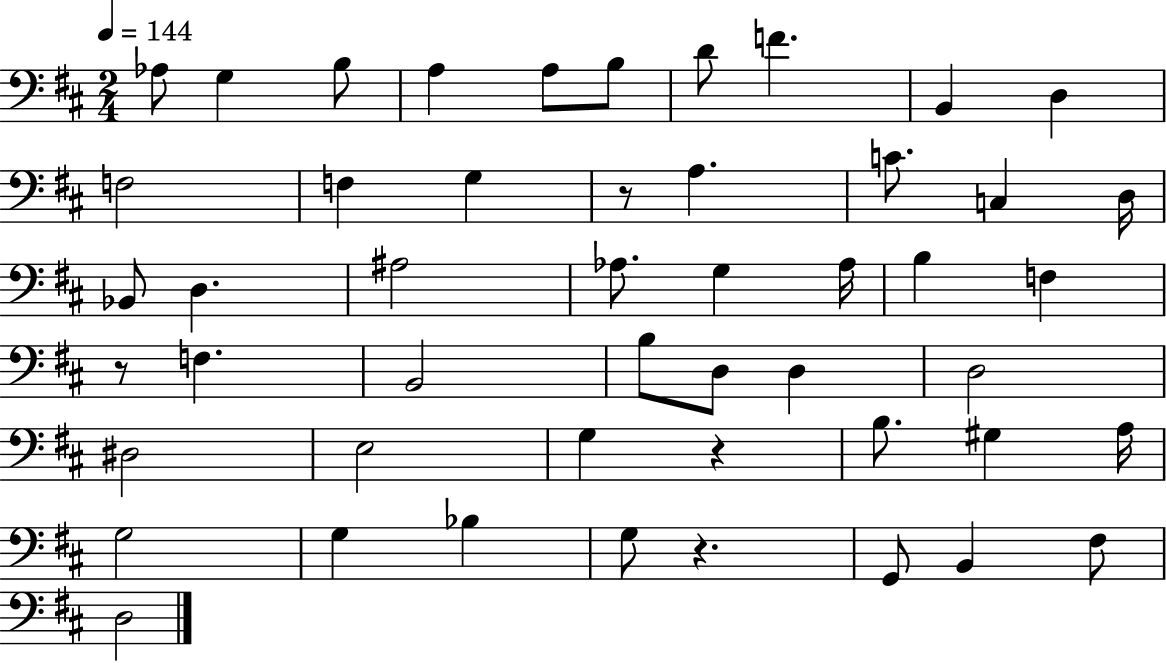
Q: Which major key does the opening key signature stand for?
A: D major